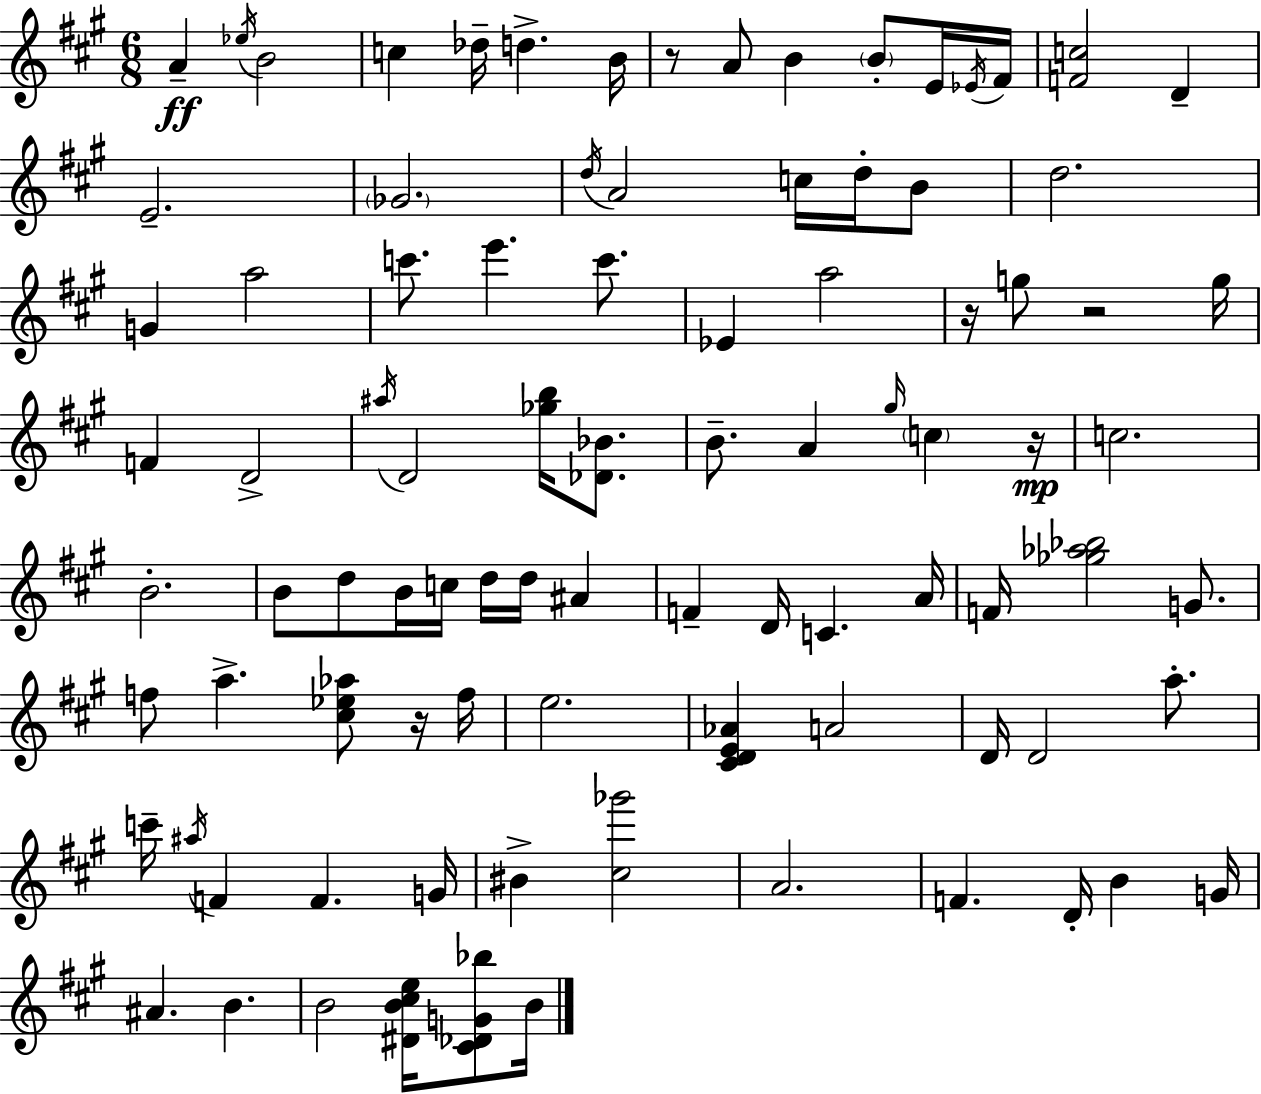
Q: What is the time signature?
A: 6/8